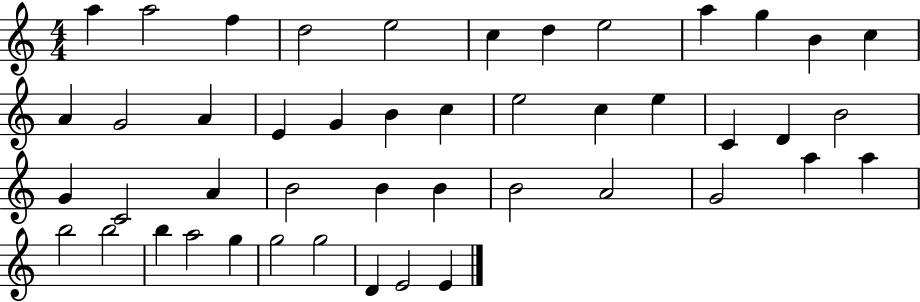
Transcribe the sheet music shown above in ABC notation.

X:1
T:
M:4/4
L:1/8
K:C
a2 a4 f2 | d4 e4 | c2 d2 e4 | a2 g2 B2 c2 |
A2 G4 A2 | E2 G2 B2 c2 | e4 c2 e2 | C2 D2 B4 |
G2 C4 A2 | B4 B2 B2 | B4 A4 | G4 a2 a2 |
b4 b4 | b2 a4 g2 | g4 g4 | D2 E4 E2 |]